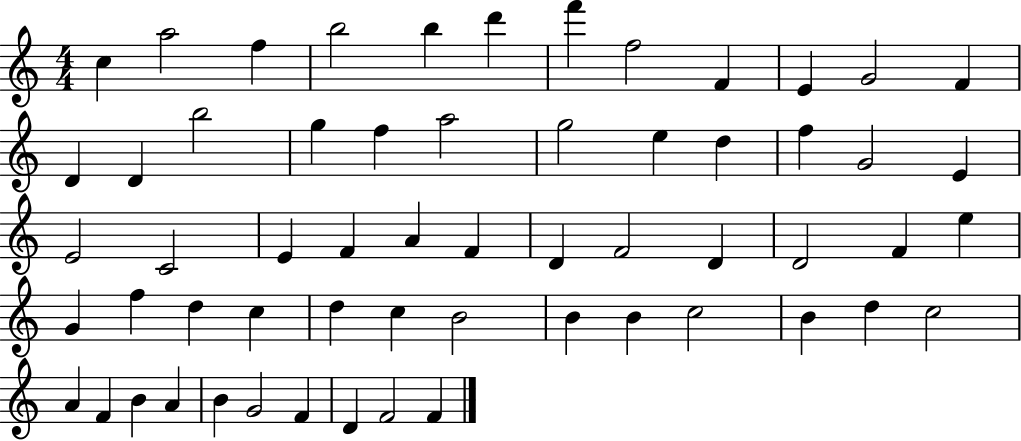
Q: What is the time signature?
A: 4/4